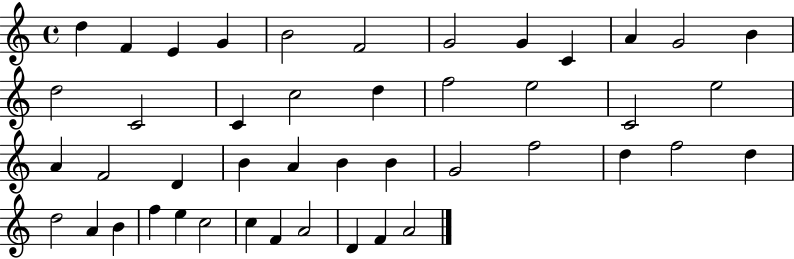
D5/q F4/q E4/q G4/q B4/h F4/h G4/h G4/q C4/q A4/q G4/h B4/q D5/h C4/h C4/q C5/h D5/q F5/h E5/h C4/h E5/h A4/q F4/h D4/q B4/q A4/q B4/q B4/q G4/h F5/h D5/q F5/h D5/q D5/h A4/q B4/q F5/q E5/q C5/h C5/q F4/q A4/h D4/q F4/q A4/h